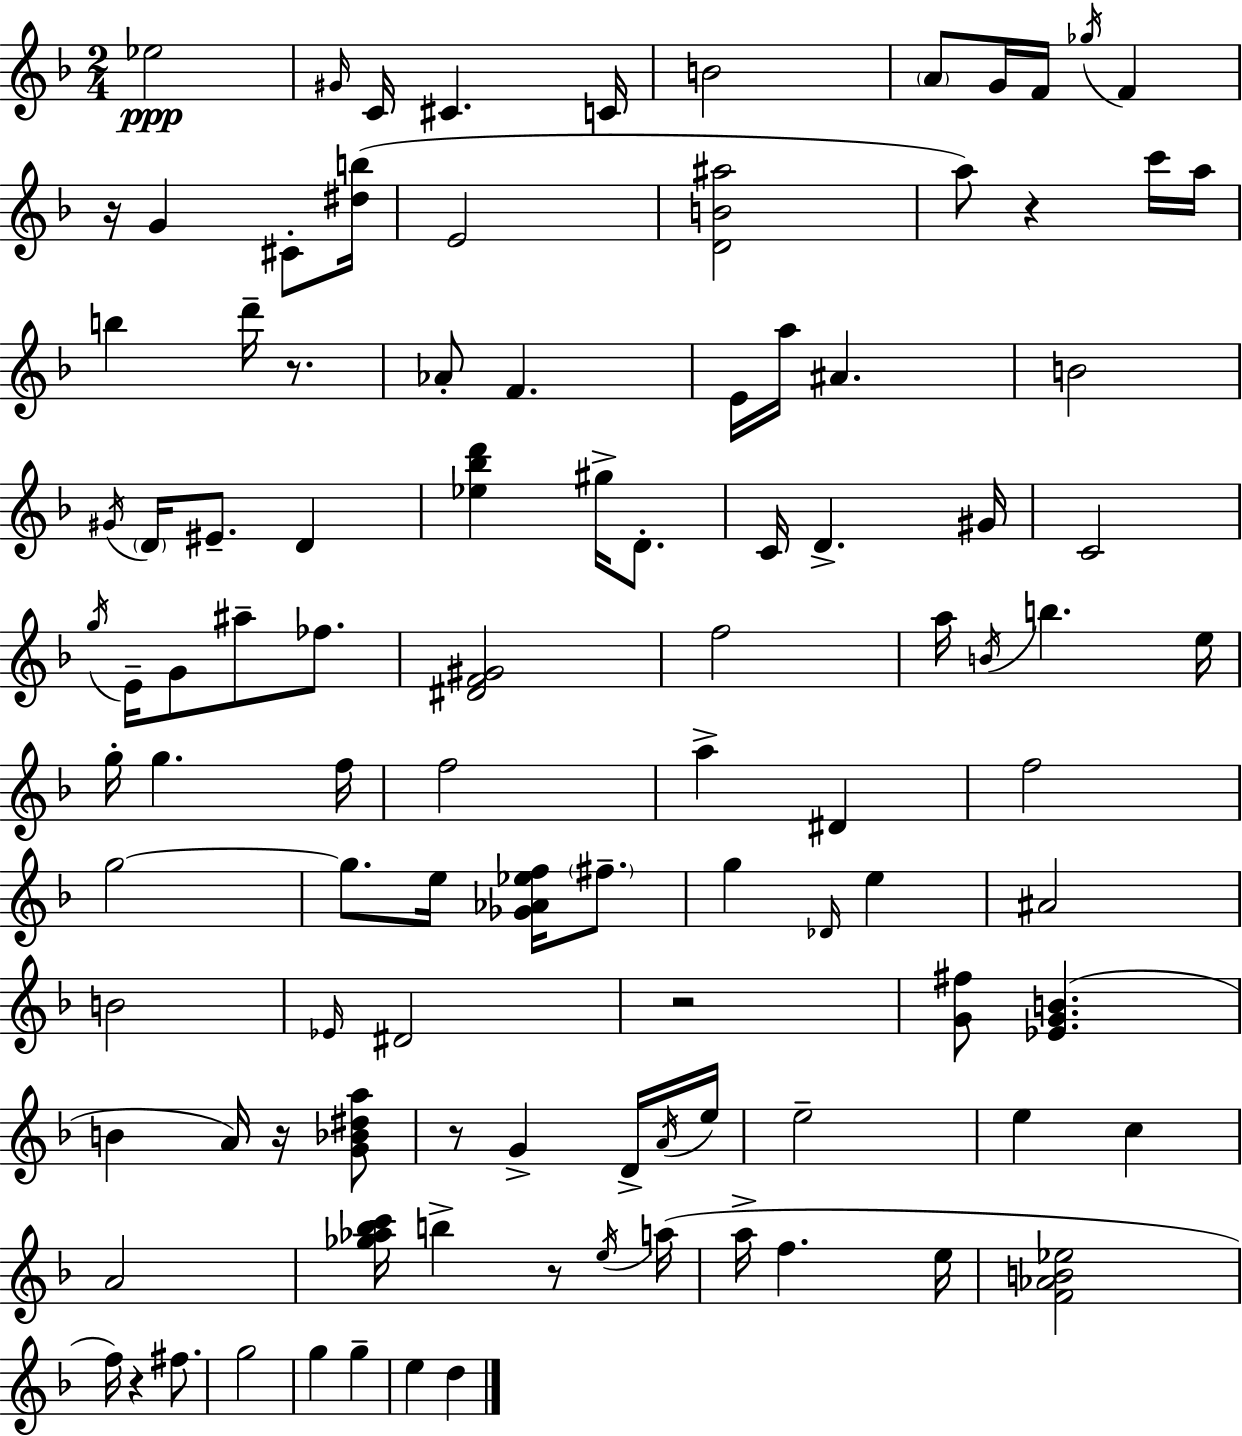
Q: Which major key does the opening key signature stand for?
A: F major